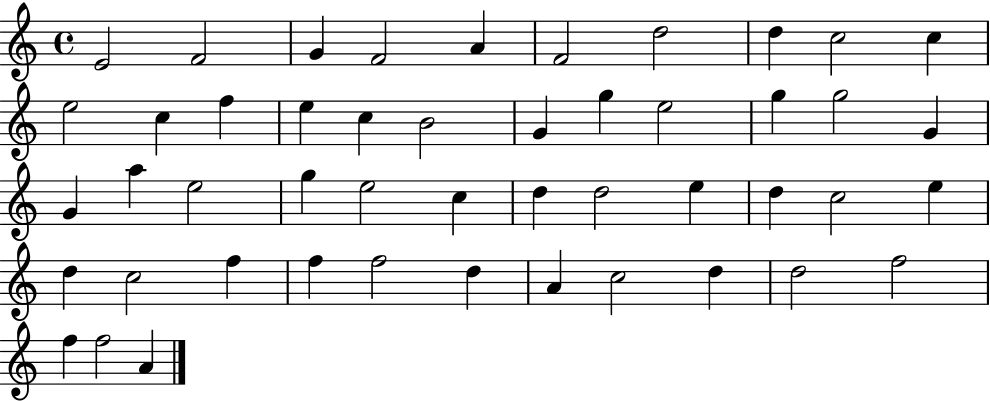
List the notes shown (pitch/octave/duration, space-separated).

E4/h F4/h G4/q F4/h A4/q F4/h D5/h D5/q C5/h C5/q E5/h C5/q F5/q E5/q C5/q B4/h G4/q G5/q E5/h G5/q G5/h G4/q G4/q A5/q E5/h G5/q E5/h C5/q D5/q D5/h E5/q D5/q C5/h E5/q D5/q C5/h F5/q F5/q F5/h D5/q A4/q C5/h D5/q D5/h F5/h F5/q F5/h A4/q